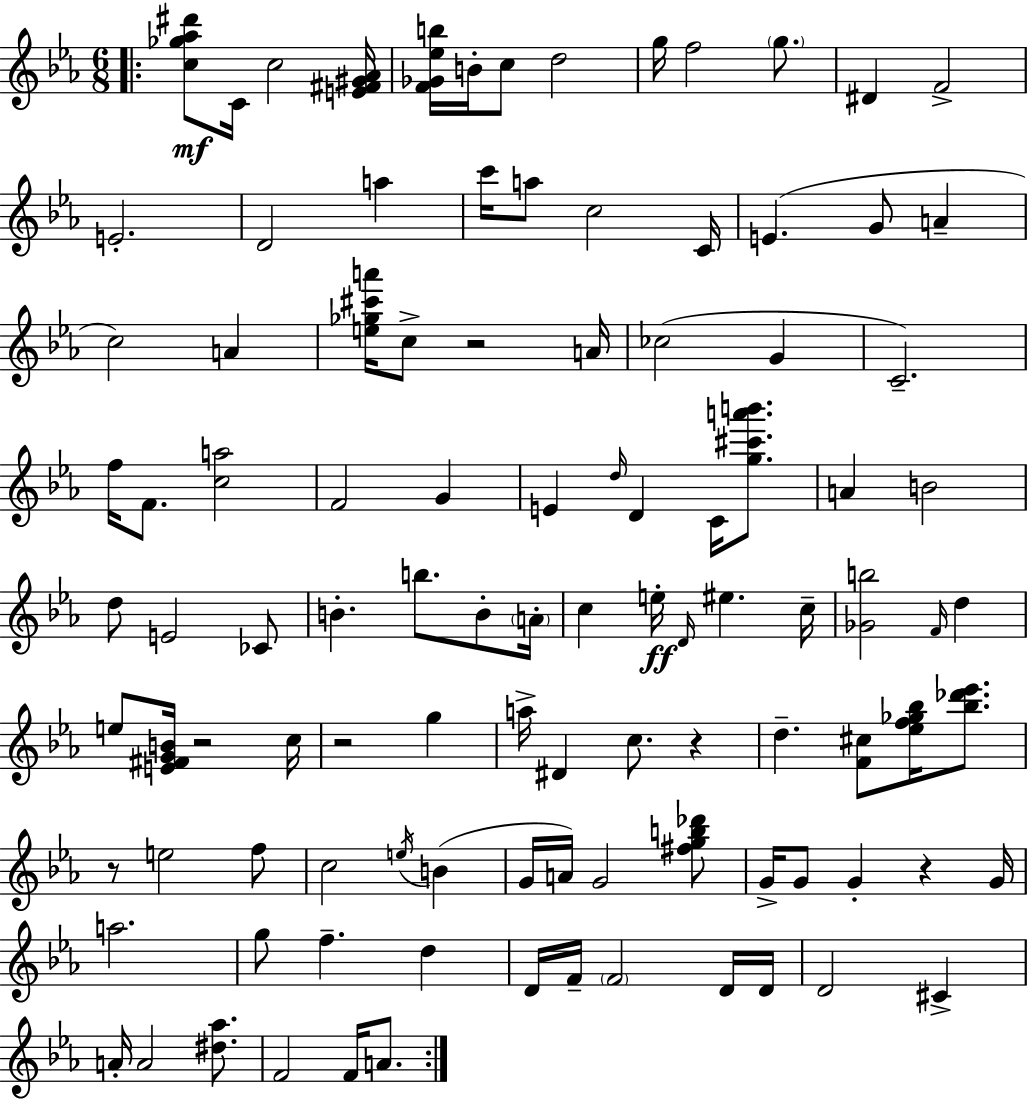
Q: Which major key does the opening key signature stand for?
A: Eb major